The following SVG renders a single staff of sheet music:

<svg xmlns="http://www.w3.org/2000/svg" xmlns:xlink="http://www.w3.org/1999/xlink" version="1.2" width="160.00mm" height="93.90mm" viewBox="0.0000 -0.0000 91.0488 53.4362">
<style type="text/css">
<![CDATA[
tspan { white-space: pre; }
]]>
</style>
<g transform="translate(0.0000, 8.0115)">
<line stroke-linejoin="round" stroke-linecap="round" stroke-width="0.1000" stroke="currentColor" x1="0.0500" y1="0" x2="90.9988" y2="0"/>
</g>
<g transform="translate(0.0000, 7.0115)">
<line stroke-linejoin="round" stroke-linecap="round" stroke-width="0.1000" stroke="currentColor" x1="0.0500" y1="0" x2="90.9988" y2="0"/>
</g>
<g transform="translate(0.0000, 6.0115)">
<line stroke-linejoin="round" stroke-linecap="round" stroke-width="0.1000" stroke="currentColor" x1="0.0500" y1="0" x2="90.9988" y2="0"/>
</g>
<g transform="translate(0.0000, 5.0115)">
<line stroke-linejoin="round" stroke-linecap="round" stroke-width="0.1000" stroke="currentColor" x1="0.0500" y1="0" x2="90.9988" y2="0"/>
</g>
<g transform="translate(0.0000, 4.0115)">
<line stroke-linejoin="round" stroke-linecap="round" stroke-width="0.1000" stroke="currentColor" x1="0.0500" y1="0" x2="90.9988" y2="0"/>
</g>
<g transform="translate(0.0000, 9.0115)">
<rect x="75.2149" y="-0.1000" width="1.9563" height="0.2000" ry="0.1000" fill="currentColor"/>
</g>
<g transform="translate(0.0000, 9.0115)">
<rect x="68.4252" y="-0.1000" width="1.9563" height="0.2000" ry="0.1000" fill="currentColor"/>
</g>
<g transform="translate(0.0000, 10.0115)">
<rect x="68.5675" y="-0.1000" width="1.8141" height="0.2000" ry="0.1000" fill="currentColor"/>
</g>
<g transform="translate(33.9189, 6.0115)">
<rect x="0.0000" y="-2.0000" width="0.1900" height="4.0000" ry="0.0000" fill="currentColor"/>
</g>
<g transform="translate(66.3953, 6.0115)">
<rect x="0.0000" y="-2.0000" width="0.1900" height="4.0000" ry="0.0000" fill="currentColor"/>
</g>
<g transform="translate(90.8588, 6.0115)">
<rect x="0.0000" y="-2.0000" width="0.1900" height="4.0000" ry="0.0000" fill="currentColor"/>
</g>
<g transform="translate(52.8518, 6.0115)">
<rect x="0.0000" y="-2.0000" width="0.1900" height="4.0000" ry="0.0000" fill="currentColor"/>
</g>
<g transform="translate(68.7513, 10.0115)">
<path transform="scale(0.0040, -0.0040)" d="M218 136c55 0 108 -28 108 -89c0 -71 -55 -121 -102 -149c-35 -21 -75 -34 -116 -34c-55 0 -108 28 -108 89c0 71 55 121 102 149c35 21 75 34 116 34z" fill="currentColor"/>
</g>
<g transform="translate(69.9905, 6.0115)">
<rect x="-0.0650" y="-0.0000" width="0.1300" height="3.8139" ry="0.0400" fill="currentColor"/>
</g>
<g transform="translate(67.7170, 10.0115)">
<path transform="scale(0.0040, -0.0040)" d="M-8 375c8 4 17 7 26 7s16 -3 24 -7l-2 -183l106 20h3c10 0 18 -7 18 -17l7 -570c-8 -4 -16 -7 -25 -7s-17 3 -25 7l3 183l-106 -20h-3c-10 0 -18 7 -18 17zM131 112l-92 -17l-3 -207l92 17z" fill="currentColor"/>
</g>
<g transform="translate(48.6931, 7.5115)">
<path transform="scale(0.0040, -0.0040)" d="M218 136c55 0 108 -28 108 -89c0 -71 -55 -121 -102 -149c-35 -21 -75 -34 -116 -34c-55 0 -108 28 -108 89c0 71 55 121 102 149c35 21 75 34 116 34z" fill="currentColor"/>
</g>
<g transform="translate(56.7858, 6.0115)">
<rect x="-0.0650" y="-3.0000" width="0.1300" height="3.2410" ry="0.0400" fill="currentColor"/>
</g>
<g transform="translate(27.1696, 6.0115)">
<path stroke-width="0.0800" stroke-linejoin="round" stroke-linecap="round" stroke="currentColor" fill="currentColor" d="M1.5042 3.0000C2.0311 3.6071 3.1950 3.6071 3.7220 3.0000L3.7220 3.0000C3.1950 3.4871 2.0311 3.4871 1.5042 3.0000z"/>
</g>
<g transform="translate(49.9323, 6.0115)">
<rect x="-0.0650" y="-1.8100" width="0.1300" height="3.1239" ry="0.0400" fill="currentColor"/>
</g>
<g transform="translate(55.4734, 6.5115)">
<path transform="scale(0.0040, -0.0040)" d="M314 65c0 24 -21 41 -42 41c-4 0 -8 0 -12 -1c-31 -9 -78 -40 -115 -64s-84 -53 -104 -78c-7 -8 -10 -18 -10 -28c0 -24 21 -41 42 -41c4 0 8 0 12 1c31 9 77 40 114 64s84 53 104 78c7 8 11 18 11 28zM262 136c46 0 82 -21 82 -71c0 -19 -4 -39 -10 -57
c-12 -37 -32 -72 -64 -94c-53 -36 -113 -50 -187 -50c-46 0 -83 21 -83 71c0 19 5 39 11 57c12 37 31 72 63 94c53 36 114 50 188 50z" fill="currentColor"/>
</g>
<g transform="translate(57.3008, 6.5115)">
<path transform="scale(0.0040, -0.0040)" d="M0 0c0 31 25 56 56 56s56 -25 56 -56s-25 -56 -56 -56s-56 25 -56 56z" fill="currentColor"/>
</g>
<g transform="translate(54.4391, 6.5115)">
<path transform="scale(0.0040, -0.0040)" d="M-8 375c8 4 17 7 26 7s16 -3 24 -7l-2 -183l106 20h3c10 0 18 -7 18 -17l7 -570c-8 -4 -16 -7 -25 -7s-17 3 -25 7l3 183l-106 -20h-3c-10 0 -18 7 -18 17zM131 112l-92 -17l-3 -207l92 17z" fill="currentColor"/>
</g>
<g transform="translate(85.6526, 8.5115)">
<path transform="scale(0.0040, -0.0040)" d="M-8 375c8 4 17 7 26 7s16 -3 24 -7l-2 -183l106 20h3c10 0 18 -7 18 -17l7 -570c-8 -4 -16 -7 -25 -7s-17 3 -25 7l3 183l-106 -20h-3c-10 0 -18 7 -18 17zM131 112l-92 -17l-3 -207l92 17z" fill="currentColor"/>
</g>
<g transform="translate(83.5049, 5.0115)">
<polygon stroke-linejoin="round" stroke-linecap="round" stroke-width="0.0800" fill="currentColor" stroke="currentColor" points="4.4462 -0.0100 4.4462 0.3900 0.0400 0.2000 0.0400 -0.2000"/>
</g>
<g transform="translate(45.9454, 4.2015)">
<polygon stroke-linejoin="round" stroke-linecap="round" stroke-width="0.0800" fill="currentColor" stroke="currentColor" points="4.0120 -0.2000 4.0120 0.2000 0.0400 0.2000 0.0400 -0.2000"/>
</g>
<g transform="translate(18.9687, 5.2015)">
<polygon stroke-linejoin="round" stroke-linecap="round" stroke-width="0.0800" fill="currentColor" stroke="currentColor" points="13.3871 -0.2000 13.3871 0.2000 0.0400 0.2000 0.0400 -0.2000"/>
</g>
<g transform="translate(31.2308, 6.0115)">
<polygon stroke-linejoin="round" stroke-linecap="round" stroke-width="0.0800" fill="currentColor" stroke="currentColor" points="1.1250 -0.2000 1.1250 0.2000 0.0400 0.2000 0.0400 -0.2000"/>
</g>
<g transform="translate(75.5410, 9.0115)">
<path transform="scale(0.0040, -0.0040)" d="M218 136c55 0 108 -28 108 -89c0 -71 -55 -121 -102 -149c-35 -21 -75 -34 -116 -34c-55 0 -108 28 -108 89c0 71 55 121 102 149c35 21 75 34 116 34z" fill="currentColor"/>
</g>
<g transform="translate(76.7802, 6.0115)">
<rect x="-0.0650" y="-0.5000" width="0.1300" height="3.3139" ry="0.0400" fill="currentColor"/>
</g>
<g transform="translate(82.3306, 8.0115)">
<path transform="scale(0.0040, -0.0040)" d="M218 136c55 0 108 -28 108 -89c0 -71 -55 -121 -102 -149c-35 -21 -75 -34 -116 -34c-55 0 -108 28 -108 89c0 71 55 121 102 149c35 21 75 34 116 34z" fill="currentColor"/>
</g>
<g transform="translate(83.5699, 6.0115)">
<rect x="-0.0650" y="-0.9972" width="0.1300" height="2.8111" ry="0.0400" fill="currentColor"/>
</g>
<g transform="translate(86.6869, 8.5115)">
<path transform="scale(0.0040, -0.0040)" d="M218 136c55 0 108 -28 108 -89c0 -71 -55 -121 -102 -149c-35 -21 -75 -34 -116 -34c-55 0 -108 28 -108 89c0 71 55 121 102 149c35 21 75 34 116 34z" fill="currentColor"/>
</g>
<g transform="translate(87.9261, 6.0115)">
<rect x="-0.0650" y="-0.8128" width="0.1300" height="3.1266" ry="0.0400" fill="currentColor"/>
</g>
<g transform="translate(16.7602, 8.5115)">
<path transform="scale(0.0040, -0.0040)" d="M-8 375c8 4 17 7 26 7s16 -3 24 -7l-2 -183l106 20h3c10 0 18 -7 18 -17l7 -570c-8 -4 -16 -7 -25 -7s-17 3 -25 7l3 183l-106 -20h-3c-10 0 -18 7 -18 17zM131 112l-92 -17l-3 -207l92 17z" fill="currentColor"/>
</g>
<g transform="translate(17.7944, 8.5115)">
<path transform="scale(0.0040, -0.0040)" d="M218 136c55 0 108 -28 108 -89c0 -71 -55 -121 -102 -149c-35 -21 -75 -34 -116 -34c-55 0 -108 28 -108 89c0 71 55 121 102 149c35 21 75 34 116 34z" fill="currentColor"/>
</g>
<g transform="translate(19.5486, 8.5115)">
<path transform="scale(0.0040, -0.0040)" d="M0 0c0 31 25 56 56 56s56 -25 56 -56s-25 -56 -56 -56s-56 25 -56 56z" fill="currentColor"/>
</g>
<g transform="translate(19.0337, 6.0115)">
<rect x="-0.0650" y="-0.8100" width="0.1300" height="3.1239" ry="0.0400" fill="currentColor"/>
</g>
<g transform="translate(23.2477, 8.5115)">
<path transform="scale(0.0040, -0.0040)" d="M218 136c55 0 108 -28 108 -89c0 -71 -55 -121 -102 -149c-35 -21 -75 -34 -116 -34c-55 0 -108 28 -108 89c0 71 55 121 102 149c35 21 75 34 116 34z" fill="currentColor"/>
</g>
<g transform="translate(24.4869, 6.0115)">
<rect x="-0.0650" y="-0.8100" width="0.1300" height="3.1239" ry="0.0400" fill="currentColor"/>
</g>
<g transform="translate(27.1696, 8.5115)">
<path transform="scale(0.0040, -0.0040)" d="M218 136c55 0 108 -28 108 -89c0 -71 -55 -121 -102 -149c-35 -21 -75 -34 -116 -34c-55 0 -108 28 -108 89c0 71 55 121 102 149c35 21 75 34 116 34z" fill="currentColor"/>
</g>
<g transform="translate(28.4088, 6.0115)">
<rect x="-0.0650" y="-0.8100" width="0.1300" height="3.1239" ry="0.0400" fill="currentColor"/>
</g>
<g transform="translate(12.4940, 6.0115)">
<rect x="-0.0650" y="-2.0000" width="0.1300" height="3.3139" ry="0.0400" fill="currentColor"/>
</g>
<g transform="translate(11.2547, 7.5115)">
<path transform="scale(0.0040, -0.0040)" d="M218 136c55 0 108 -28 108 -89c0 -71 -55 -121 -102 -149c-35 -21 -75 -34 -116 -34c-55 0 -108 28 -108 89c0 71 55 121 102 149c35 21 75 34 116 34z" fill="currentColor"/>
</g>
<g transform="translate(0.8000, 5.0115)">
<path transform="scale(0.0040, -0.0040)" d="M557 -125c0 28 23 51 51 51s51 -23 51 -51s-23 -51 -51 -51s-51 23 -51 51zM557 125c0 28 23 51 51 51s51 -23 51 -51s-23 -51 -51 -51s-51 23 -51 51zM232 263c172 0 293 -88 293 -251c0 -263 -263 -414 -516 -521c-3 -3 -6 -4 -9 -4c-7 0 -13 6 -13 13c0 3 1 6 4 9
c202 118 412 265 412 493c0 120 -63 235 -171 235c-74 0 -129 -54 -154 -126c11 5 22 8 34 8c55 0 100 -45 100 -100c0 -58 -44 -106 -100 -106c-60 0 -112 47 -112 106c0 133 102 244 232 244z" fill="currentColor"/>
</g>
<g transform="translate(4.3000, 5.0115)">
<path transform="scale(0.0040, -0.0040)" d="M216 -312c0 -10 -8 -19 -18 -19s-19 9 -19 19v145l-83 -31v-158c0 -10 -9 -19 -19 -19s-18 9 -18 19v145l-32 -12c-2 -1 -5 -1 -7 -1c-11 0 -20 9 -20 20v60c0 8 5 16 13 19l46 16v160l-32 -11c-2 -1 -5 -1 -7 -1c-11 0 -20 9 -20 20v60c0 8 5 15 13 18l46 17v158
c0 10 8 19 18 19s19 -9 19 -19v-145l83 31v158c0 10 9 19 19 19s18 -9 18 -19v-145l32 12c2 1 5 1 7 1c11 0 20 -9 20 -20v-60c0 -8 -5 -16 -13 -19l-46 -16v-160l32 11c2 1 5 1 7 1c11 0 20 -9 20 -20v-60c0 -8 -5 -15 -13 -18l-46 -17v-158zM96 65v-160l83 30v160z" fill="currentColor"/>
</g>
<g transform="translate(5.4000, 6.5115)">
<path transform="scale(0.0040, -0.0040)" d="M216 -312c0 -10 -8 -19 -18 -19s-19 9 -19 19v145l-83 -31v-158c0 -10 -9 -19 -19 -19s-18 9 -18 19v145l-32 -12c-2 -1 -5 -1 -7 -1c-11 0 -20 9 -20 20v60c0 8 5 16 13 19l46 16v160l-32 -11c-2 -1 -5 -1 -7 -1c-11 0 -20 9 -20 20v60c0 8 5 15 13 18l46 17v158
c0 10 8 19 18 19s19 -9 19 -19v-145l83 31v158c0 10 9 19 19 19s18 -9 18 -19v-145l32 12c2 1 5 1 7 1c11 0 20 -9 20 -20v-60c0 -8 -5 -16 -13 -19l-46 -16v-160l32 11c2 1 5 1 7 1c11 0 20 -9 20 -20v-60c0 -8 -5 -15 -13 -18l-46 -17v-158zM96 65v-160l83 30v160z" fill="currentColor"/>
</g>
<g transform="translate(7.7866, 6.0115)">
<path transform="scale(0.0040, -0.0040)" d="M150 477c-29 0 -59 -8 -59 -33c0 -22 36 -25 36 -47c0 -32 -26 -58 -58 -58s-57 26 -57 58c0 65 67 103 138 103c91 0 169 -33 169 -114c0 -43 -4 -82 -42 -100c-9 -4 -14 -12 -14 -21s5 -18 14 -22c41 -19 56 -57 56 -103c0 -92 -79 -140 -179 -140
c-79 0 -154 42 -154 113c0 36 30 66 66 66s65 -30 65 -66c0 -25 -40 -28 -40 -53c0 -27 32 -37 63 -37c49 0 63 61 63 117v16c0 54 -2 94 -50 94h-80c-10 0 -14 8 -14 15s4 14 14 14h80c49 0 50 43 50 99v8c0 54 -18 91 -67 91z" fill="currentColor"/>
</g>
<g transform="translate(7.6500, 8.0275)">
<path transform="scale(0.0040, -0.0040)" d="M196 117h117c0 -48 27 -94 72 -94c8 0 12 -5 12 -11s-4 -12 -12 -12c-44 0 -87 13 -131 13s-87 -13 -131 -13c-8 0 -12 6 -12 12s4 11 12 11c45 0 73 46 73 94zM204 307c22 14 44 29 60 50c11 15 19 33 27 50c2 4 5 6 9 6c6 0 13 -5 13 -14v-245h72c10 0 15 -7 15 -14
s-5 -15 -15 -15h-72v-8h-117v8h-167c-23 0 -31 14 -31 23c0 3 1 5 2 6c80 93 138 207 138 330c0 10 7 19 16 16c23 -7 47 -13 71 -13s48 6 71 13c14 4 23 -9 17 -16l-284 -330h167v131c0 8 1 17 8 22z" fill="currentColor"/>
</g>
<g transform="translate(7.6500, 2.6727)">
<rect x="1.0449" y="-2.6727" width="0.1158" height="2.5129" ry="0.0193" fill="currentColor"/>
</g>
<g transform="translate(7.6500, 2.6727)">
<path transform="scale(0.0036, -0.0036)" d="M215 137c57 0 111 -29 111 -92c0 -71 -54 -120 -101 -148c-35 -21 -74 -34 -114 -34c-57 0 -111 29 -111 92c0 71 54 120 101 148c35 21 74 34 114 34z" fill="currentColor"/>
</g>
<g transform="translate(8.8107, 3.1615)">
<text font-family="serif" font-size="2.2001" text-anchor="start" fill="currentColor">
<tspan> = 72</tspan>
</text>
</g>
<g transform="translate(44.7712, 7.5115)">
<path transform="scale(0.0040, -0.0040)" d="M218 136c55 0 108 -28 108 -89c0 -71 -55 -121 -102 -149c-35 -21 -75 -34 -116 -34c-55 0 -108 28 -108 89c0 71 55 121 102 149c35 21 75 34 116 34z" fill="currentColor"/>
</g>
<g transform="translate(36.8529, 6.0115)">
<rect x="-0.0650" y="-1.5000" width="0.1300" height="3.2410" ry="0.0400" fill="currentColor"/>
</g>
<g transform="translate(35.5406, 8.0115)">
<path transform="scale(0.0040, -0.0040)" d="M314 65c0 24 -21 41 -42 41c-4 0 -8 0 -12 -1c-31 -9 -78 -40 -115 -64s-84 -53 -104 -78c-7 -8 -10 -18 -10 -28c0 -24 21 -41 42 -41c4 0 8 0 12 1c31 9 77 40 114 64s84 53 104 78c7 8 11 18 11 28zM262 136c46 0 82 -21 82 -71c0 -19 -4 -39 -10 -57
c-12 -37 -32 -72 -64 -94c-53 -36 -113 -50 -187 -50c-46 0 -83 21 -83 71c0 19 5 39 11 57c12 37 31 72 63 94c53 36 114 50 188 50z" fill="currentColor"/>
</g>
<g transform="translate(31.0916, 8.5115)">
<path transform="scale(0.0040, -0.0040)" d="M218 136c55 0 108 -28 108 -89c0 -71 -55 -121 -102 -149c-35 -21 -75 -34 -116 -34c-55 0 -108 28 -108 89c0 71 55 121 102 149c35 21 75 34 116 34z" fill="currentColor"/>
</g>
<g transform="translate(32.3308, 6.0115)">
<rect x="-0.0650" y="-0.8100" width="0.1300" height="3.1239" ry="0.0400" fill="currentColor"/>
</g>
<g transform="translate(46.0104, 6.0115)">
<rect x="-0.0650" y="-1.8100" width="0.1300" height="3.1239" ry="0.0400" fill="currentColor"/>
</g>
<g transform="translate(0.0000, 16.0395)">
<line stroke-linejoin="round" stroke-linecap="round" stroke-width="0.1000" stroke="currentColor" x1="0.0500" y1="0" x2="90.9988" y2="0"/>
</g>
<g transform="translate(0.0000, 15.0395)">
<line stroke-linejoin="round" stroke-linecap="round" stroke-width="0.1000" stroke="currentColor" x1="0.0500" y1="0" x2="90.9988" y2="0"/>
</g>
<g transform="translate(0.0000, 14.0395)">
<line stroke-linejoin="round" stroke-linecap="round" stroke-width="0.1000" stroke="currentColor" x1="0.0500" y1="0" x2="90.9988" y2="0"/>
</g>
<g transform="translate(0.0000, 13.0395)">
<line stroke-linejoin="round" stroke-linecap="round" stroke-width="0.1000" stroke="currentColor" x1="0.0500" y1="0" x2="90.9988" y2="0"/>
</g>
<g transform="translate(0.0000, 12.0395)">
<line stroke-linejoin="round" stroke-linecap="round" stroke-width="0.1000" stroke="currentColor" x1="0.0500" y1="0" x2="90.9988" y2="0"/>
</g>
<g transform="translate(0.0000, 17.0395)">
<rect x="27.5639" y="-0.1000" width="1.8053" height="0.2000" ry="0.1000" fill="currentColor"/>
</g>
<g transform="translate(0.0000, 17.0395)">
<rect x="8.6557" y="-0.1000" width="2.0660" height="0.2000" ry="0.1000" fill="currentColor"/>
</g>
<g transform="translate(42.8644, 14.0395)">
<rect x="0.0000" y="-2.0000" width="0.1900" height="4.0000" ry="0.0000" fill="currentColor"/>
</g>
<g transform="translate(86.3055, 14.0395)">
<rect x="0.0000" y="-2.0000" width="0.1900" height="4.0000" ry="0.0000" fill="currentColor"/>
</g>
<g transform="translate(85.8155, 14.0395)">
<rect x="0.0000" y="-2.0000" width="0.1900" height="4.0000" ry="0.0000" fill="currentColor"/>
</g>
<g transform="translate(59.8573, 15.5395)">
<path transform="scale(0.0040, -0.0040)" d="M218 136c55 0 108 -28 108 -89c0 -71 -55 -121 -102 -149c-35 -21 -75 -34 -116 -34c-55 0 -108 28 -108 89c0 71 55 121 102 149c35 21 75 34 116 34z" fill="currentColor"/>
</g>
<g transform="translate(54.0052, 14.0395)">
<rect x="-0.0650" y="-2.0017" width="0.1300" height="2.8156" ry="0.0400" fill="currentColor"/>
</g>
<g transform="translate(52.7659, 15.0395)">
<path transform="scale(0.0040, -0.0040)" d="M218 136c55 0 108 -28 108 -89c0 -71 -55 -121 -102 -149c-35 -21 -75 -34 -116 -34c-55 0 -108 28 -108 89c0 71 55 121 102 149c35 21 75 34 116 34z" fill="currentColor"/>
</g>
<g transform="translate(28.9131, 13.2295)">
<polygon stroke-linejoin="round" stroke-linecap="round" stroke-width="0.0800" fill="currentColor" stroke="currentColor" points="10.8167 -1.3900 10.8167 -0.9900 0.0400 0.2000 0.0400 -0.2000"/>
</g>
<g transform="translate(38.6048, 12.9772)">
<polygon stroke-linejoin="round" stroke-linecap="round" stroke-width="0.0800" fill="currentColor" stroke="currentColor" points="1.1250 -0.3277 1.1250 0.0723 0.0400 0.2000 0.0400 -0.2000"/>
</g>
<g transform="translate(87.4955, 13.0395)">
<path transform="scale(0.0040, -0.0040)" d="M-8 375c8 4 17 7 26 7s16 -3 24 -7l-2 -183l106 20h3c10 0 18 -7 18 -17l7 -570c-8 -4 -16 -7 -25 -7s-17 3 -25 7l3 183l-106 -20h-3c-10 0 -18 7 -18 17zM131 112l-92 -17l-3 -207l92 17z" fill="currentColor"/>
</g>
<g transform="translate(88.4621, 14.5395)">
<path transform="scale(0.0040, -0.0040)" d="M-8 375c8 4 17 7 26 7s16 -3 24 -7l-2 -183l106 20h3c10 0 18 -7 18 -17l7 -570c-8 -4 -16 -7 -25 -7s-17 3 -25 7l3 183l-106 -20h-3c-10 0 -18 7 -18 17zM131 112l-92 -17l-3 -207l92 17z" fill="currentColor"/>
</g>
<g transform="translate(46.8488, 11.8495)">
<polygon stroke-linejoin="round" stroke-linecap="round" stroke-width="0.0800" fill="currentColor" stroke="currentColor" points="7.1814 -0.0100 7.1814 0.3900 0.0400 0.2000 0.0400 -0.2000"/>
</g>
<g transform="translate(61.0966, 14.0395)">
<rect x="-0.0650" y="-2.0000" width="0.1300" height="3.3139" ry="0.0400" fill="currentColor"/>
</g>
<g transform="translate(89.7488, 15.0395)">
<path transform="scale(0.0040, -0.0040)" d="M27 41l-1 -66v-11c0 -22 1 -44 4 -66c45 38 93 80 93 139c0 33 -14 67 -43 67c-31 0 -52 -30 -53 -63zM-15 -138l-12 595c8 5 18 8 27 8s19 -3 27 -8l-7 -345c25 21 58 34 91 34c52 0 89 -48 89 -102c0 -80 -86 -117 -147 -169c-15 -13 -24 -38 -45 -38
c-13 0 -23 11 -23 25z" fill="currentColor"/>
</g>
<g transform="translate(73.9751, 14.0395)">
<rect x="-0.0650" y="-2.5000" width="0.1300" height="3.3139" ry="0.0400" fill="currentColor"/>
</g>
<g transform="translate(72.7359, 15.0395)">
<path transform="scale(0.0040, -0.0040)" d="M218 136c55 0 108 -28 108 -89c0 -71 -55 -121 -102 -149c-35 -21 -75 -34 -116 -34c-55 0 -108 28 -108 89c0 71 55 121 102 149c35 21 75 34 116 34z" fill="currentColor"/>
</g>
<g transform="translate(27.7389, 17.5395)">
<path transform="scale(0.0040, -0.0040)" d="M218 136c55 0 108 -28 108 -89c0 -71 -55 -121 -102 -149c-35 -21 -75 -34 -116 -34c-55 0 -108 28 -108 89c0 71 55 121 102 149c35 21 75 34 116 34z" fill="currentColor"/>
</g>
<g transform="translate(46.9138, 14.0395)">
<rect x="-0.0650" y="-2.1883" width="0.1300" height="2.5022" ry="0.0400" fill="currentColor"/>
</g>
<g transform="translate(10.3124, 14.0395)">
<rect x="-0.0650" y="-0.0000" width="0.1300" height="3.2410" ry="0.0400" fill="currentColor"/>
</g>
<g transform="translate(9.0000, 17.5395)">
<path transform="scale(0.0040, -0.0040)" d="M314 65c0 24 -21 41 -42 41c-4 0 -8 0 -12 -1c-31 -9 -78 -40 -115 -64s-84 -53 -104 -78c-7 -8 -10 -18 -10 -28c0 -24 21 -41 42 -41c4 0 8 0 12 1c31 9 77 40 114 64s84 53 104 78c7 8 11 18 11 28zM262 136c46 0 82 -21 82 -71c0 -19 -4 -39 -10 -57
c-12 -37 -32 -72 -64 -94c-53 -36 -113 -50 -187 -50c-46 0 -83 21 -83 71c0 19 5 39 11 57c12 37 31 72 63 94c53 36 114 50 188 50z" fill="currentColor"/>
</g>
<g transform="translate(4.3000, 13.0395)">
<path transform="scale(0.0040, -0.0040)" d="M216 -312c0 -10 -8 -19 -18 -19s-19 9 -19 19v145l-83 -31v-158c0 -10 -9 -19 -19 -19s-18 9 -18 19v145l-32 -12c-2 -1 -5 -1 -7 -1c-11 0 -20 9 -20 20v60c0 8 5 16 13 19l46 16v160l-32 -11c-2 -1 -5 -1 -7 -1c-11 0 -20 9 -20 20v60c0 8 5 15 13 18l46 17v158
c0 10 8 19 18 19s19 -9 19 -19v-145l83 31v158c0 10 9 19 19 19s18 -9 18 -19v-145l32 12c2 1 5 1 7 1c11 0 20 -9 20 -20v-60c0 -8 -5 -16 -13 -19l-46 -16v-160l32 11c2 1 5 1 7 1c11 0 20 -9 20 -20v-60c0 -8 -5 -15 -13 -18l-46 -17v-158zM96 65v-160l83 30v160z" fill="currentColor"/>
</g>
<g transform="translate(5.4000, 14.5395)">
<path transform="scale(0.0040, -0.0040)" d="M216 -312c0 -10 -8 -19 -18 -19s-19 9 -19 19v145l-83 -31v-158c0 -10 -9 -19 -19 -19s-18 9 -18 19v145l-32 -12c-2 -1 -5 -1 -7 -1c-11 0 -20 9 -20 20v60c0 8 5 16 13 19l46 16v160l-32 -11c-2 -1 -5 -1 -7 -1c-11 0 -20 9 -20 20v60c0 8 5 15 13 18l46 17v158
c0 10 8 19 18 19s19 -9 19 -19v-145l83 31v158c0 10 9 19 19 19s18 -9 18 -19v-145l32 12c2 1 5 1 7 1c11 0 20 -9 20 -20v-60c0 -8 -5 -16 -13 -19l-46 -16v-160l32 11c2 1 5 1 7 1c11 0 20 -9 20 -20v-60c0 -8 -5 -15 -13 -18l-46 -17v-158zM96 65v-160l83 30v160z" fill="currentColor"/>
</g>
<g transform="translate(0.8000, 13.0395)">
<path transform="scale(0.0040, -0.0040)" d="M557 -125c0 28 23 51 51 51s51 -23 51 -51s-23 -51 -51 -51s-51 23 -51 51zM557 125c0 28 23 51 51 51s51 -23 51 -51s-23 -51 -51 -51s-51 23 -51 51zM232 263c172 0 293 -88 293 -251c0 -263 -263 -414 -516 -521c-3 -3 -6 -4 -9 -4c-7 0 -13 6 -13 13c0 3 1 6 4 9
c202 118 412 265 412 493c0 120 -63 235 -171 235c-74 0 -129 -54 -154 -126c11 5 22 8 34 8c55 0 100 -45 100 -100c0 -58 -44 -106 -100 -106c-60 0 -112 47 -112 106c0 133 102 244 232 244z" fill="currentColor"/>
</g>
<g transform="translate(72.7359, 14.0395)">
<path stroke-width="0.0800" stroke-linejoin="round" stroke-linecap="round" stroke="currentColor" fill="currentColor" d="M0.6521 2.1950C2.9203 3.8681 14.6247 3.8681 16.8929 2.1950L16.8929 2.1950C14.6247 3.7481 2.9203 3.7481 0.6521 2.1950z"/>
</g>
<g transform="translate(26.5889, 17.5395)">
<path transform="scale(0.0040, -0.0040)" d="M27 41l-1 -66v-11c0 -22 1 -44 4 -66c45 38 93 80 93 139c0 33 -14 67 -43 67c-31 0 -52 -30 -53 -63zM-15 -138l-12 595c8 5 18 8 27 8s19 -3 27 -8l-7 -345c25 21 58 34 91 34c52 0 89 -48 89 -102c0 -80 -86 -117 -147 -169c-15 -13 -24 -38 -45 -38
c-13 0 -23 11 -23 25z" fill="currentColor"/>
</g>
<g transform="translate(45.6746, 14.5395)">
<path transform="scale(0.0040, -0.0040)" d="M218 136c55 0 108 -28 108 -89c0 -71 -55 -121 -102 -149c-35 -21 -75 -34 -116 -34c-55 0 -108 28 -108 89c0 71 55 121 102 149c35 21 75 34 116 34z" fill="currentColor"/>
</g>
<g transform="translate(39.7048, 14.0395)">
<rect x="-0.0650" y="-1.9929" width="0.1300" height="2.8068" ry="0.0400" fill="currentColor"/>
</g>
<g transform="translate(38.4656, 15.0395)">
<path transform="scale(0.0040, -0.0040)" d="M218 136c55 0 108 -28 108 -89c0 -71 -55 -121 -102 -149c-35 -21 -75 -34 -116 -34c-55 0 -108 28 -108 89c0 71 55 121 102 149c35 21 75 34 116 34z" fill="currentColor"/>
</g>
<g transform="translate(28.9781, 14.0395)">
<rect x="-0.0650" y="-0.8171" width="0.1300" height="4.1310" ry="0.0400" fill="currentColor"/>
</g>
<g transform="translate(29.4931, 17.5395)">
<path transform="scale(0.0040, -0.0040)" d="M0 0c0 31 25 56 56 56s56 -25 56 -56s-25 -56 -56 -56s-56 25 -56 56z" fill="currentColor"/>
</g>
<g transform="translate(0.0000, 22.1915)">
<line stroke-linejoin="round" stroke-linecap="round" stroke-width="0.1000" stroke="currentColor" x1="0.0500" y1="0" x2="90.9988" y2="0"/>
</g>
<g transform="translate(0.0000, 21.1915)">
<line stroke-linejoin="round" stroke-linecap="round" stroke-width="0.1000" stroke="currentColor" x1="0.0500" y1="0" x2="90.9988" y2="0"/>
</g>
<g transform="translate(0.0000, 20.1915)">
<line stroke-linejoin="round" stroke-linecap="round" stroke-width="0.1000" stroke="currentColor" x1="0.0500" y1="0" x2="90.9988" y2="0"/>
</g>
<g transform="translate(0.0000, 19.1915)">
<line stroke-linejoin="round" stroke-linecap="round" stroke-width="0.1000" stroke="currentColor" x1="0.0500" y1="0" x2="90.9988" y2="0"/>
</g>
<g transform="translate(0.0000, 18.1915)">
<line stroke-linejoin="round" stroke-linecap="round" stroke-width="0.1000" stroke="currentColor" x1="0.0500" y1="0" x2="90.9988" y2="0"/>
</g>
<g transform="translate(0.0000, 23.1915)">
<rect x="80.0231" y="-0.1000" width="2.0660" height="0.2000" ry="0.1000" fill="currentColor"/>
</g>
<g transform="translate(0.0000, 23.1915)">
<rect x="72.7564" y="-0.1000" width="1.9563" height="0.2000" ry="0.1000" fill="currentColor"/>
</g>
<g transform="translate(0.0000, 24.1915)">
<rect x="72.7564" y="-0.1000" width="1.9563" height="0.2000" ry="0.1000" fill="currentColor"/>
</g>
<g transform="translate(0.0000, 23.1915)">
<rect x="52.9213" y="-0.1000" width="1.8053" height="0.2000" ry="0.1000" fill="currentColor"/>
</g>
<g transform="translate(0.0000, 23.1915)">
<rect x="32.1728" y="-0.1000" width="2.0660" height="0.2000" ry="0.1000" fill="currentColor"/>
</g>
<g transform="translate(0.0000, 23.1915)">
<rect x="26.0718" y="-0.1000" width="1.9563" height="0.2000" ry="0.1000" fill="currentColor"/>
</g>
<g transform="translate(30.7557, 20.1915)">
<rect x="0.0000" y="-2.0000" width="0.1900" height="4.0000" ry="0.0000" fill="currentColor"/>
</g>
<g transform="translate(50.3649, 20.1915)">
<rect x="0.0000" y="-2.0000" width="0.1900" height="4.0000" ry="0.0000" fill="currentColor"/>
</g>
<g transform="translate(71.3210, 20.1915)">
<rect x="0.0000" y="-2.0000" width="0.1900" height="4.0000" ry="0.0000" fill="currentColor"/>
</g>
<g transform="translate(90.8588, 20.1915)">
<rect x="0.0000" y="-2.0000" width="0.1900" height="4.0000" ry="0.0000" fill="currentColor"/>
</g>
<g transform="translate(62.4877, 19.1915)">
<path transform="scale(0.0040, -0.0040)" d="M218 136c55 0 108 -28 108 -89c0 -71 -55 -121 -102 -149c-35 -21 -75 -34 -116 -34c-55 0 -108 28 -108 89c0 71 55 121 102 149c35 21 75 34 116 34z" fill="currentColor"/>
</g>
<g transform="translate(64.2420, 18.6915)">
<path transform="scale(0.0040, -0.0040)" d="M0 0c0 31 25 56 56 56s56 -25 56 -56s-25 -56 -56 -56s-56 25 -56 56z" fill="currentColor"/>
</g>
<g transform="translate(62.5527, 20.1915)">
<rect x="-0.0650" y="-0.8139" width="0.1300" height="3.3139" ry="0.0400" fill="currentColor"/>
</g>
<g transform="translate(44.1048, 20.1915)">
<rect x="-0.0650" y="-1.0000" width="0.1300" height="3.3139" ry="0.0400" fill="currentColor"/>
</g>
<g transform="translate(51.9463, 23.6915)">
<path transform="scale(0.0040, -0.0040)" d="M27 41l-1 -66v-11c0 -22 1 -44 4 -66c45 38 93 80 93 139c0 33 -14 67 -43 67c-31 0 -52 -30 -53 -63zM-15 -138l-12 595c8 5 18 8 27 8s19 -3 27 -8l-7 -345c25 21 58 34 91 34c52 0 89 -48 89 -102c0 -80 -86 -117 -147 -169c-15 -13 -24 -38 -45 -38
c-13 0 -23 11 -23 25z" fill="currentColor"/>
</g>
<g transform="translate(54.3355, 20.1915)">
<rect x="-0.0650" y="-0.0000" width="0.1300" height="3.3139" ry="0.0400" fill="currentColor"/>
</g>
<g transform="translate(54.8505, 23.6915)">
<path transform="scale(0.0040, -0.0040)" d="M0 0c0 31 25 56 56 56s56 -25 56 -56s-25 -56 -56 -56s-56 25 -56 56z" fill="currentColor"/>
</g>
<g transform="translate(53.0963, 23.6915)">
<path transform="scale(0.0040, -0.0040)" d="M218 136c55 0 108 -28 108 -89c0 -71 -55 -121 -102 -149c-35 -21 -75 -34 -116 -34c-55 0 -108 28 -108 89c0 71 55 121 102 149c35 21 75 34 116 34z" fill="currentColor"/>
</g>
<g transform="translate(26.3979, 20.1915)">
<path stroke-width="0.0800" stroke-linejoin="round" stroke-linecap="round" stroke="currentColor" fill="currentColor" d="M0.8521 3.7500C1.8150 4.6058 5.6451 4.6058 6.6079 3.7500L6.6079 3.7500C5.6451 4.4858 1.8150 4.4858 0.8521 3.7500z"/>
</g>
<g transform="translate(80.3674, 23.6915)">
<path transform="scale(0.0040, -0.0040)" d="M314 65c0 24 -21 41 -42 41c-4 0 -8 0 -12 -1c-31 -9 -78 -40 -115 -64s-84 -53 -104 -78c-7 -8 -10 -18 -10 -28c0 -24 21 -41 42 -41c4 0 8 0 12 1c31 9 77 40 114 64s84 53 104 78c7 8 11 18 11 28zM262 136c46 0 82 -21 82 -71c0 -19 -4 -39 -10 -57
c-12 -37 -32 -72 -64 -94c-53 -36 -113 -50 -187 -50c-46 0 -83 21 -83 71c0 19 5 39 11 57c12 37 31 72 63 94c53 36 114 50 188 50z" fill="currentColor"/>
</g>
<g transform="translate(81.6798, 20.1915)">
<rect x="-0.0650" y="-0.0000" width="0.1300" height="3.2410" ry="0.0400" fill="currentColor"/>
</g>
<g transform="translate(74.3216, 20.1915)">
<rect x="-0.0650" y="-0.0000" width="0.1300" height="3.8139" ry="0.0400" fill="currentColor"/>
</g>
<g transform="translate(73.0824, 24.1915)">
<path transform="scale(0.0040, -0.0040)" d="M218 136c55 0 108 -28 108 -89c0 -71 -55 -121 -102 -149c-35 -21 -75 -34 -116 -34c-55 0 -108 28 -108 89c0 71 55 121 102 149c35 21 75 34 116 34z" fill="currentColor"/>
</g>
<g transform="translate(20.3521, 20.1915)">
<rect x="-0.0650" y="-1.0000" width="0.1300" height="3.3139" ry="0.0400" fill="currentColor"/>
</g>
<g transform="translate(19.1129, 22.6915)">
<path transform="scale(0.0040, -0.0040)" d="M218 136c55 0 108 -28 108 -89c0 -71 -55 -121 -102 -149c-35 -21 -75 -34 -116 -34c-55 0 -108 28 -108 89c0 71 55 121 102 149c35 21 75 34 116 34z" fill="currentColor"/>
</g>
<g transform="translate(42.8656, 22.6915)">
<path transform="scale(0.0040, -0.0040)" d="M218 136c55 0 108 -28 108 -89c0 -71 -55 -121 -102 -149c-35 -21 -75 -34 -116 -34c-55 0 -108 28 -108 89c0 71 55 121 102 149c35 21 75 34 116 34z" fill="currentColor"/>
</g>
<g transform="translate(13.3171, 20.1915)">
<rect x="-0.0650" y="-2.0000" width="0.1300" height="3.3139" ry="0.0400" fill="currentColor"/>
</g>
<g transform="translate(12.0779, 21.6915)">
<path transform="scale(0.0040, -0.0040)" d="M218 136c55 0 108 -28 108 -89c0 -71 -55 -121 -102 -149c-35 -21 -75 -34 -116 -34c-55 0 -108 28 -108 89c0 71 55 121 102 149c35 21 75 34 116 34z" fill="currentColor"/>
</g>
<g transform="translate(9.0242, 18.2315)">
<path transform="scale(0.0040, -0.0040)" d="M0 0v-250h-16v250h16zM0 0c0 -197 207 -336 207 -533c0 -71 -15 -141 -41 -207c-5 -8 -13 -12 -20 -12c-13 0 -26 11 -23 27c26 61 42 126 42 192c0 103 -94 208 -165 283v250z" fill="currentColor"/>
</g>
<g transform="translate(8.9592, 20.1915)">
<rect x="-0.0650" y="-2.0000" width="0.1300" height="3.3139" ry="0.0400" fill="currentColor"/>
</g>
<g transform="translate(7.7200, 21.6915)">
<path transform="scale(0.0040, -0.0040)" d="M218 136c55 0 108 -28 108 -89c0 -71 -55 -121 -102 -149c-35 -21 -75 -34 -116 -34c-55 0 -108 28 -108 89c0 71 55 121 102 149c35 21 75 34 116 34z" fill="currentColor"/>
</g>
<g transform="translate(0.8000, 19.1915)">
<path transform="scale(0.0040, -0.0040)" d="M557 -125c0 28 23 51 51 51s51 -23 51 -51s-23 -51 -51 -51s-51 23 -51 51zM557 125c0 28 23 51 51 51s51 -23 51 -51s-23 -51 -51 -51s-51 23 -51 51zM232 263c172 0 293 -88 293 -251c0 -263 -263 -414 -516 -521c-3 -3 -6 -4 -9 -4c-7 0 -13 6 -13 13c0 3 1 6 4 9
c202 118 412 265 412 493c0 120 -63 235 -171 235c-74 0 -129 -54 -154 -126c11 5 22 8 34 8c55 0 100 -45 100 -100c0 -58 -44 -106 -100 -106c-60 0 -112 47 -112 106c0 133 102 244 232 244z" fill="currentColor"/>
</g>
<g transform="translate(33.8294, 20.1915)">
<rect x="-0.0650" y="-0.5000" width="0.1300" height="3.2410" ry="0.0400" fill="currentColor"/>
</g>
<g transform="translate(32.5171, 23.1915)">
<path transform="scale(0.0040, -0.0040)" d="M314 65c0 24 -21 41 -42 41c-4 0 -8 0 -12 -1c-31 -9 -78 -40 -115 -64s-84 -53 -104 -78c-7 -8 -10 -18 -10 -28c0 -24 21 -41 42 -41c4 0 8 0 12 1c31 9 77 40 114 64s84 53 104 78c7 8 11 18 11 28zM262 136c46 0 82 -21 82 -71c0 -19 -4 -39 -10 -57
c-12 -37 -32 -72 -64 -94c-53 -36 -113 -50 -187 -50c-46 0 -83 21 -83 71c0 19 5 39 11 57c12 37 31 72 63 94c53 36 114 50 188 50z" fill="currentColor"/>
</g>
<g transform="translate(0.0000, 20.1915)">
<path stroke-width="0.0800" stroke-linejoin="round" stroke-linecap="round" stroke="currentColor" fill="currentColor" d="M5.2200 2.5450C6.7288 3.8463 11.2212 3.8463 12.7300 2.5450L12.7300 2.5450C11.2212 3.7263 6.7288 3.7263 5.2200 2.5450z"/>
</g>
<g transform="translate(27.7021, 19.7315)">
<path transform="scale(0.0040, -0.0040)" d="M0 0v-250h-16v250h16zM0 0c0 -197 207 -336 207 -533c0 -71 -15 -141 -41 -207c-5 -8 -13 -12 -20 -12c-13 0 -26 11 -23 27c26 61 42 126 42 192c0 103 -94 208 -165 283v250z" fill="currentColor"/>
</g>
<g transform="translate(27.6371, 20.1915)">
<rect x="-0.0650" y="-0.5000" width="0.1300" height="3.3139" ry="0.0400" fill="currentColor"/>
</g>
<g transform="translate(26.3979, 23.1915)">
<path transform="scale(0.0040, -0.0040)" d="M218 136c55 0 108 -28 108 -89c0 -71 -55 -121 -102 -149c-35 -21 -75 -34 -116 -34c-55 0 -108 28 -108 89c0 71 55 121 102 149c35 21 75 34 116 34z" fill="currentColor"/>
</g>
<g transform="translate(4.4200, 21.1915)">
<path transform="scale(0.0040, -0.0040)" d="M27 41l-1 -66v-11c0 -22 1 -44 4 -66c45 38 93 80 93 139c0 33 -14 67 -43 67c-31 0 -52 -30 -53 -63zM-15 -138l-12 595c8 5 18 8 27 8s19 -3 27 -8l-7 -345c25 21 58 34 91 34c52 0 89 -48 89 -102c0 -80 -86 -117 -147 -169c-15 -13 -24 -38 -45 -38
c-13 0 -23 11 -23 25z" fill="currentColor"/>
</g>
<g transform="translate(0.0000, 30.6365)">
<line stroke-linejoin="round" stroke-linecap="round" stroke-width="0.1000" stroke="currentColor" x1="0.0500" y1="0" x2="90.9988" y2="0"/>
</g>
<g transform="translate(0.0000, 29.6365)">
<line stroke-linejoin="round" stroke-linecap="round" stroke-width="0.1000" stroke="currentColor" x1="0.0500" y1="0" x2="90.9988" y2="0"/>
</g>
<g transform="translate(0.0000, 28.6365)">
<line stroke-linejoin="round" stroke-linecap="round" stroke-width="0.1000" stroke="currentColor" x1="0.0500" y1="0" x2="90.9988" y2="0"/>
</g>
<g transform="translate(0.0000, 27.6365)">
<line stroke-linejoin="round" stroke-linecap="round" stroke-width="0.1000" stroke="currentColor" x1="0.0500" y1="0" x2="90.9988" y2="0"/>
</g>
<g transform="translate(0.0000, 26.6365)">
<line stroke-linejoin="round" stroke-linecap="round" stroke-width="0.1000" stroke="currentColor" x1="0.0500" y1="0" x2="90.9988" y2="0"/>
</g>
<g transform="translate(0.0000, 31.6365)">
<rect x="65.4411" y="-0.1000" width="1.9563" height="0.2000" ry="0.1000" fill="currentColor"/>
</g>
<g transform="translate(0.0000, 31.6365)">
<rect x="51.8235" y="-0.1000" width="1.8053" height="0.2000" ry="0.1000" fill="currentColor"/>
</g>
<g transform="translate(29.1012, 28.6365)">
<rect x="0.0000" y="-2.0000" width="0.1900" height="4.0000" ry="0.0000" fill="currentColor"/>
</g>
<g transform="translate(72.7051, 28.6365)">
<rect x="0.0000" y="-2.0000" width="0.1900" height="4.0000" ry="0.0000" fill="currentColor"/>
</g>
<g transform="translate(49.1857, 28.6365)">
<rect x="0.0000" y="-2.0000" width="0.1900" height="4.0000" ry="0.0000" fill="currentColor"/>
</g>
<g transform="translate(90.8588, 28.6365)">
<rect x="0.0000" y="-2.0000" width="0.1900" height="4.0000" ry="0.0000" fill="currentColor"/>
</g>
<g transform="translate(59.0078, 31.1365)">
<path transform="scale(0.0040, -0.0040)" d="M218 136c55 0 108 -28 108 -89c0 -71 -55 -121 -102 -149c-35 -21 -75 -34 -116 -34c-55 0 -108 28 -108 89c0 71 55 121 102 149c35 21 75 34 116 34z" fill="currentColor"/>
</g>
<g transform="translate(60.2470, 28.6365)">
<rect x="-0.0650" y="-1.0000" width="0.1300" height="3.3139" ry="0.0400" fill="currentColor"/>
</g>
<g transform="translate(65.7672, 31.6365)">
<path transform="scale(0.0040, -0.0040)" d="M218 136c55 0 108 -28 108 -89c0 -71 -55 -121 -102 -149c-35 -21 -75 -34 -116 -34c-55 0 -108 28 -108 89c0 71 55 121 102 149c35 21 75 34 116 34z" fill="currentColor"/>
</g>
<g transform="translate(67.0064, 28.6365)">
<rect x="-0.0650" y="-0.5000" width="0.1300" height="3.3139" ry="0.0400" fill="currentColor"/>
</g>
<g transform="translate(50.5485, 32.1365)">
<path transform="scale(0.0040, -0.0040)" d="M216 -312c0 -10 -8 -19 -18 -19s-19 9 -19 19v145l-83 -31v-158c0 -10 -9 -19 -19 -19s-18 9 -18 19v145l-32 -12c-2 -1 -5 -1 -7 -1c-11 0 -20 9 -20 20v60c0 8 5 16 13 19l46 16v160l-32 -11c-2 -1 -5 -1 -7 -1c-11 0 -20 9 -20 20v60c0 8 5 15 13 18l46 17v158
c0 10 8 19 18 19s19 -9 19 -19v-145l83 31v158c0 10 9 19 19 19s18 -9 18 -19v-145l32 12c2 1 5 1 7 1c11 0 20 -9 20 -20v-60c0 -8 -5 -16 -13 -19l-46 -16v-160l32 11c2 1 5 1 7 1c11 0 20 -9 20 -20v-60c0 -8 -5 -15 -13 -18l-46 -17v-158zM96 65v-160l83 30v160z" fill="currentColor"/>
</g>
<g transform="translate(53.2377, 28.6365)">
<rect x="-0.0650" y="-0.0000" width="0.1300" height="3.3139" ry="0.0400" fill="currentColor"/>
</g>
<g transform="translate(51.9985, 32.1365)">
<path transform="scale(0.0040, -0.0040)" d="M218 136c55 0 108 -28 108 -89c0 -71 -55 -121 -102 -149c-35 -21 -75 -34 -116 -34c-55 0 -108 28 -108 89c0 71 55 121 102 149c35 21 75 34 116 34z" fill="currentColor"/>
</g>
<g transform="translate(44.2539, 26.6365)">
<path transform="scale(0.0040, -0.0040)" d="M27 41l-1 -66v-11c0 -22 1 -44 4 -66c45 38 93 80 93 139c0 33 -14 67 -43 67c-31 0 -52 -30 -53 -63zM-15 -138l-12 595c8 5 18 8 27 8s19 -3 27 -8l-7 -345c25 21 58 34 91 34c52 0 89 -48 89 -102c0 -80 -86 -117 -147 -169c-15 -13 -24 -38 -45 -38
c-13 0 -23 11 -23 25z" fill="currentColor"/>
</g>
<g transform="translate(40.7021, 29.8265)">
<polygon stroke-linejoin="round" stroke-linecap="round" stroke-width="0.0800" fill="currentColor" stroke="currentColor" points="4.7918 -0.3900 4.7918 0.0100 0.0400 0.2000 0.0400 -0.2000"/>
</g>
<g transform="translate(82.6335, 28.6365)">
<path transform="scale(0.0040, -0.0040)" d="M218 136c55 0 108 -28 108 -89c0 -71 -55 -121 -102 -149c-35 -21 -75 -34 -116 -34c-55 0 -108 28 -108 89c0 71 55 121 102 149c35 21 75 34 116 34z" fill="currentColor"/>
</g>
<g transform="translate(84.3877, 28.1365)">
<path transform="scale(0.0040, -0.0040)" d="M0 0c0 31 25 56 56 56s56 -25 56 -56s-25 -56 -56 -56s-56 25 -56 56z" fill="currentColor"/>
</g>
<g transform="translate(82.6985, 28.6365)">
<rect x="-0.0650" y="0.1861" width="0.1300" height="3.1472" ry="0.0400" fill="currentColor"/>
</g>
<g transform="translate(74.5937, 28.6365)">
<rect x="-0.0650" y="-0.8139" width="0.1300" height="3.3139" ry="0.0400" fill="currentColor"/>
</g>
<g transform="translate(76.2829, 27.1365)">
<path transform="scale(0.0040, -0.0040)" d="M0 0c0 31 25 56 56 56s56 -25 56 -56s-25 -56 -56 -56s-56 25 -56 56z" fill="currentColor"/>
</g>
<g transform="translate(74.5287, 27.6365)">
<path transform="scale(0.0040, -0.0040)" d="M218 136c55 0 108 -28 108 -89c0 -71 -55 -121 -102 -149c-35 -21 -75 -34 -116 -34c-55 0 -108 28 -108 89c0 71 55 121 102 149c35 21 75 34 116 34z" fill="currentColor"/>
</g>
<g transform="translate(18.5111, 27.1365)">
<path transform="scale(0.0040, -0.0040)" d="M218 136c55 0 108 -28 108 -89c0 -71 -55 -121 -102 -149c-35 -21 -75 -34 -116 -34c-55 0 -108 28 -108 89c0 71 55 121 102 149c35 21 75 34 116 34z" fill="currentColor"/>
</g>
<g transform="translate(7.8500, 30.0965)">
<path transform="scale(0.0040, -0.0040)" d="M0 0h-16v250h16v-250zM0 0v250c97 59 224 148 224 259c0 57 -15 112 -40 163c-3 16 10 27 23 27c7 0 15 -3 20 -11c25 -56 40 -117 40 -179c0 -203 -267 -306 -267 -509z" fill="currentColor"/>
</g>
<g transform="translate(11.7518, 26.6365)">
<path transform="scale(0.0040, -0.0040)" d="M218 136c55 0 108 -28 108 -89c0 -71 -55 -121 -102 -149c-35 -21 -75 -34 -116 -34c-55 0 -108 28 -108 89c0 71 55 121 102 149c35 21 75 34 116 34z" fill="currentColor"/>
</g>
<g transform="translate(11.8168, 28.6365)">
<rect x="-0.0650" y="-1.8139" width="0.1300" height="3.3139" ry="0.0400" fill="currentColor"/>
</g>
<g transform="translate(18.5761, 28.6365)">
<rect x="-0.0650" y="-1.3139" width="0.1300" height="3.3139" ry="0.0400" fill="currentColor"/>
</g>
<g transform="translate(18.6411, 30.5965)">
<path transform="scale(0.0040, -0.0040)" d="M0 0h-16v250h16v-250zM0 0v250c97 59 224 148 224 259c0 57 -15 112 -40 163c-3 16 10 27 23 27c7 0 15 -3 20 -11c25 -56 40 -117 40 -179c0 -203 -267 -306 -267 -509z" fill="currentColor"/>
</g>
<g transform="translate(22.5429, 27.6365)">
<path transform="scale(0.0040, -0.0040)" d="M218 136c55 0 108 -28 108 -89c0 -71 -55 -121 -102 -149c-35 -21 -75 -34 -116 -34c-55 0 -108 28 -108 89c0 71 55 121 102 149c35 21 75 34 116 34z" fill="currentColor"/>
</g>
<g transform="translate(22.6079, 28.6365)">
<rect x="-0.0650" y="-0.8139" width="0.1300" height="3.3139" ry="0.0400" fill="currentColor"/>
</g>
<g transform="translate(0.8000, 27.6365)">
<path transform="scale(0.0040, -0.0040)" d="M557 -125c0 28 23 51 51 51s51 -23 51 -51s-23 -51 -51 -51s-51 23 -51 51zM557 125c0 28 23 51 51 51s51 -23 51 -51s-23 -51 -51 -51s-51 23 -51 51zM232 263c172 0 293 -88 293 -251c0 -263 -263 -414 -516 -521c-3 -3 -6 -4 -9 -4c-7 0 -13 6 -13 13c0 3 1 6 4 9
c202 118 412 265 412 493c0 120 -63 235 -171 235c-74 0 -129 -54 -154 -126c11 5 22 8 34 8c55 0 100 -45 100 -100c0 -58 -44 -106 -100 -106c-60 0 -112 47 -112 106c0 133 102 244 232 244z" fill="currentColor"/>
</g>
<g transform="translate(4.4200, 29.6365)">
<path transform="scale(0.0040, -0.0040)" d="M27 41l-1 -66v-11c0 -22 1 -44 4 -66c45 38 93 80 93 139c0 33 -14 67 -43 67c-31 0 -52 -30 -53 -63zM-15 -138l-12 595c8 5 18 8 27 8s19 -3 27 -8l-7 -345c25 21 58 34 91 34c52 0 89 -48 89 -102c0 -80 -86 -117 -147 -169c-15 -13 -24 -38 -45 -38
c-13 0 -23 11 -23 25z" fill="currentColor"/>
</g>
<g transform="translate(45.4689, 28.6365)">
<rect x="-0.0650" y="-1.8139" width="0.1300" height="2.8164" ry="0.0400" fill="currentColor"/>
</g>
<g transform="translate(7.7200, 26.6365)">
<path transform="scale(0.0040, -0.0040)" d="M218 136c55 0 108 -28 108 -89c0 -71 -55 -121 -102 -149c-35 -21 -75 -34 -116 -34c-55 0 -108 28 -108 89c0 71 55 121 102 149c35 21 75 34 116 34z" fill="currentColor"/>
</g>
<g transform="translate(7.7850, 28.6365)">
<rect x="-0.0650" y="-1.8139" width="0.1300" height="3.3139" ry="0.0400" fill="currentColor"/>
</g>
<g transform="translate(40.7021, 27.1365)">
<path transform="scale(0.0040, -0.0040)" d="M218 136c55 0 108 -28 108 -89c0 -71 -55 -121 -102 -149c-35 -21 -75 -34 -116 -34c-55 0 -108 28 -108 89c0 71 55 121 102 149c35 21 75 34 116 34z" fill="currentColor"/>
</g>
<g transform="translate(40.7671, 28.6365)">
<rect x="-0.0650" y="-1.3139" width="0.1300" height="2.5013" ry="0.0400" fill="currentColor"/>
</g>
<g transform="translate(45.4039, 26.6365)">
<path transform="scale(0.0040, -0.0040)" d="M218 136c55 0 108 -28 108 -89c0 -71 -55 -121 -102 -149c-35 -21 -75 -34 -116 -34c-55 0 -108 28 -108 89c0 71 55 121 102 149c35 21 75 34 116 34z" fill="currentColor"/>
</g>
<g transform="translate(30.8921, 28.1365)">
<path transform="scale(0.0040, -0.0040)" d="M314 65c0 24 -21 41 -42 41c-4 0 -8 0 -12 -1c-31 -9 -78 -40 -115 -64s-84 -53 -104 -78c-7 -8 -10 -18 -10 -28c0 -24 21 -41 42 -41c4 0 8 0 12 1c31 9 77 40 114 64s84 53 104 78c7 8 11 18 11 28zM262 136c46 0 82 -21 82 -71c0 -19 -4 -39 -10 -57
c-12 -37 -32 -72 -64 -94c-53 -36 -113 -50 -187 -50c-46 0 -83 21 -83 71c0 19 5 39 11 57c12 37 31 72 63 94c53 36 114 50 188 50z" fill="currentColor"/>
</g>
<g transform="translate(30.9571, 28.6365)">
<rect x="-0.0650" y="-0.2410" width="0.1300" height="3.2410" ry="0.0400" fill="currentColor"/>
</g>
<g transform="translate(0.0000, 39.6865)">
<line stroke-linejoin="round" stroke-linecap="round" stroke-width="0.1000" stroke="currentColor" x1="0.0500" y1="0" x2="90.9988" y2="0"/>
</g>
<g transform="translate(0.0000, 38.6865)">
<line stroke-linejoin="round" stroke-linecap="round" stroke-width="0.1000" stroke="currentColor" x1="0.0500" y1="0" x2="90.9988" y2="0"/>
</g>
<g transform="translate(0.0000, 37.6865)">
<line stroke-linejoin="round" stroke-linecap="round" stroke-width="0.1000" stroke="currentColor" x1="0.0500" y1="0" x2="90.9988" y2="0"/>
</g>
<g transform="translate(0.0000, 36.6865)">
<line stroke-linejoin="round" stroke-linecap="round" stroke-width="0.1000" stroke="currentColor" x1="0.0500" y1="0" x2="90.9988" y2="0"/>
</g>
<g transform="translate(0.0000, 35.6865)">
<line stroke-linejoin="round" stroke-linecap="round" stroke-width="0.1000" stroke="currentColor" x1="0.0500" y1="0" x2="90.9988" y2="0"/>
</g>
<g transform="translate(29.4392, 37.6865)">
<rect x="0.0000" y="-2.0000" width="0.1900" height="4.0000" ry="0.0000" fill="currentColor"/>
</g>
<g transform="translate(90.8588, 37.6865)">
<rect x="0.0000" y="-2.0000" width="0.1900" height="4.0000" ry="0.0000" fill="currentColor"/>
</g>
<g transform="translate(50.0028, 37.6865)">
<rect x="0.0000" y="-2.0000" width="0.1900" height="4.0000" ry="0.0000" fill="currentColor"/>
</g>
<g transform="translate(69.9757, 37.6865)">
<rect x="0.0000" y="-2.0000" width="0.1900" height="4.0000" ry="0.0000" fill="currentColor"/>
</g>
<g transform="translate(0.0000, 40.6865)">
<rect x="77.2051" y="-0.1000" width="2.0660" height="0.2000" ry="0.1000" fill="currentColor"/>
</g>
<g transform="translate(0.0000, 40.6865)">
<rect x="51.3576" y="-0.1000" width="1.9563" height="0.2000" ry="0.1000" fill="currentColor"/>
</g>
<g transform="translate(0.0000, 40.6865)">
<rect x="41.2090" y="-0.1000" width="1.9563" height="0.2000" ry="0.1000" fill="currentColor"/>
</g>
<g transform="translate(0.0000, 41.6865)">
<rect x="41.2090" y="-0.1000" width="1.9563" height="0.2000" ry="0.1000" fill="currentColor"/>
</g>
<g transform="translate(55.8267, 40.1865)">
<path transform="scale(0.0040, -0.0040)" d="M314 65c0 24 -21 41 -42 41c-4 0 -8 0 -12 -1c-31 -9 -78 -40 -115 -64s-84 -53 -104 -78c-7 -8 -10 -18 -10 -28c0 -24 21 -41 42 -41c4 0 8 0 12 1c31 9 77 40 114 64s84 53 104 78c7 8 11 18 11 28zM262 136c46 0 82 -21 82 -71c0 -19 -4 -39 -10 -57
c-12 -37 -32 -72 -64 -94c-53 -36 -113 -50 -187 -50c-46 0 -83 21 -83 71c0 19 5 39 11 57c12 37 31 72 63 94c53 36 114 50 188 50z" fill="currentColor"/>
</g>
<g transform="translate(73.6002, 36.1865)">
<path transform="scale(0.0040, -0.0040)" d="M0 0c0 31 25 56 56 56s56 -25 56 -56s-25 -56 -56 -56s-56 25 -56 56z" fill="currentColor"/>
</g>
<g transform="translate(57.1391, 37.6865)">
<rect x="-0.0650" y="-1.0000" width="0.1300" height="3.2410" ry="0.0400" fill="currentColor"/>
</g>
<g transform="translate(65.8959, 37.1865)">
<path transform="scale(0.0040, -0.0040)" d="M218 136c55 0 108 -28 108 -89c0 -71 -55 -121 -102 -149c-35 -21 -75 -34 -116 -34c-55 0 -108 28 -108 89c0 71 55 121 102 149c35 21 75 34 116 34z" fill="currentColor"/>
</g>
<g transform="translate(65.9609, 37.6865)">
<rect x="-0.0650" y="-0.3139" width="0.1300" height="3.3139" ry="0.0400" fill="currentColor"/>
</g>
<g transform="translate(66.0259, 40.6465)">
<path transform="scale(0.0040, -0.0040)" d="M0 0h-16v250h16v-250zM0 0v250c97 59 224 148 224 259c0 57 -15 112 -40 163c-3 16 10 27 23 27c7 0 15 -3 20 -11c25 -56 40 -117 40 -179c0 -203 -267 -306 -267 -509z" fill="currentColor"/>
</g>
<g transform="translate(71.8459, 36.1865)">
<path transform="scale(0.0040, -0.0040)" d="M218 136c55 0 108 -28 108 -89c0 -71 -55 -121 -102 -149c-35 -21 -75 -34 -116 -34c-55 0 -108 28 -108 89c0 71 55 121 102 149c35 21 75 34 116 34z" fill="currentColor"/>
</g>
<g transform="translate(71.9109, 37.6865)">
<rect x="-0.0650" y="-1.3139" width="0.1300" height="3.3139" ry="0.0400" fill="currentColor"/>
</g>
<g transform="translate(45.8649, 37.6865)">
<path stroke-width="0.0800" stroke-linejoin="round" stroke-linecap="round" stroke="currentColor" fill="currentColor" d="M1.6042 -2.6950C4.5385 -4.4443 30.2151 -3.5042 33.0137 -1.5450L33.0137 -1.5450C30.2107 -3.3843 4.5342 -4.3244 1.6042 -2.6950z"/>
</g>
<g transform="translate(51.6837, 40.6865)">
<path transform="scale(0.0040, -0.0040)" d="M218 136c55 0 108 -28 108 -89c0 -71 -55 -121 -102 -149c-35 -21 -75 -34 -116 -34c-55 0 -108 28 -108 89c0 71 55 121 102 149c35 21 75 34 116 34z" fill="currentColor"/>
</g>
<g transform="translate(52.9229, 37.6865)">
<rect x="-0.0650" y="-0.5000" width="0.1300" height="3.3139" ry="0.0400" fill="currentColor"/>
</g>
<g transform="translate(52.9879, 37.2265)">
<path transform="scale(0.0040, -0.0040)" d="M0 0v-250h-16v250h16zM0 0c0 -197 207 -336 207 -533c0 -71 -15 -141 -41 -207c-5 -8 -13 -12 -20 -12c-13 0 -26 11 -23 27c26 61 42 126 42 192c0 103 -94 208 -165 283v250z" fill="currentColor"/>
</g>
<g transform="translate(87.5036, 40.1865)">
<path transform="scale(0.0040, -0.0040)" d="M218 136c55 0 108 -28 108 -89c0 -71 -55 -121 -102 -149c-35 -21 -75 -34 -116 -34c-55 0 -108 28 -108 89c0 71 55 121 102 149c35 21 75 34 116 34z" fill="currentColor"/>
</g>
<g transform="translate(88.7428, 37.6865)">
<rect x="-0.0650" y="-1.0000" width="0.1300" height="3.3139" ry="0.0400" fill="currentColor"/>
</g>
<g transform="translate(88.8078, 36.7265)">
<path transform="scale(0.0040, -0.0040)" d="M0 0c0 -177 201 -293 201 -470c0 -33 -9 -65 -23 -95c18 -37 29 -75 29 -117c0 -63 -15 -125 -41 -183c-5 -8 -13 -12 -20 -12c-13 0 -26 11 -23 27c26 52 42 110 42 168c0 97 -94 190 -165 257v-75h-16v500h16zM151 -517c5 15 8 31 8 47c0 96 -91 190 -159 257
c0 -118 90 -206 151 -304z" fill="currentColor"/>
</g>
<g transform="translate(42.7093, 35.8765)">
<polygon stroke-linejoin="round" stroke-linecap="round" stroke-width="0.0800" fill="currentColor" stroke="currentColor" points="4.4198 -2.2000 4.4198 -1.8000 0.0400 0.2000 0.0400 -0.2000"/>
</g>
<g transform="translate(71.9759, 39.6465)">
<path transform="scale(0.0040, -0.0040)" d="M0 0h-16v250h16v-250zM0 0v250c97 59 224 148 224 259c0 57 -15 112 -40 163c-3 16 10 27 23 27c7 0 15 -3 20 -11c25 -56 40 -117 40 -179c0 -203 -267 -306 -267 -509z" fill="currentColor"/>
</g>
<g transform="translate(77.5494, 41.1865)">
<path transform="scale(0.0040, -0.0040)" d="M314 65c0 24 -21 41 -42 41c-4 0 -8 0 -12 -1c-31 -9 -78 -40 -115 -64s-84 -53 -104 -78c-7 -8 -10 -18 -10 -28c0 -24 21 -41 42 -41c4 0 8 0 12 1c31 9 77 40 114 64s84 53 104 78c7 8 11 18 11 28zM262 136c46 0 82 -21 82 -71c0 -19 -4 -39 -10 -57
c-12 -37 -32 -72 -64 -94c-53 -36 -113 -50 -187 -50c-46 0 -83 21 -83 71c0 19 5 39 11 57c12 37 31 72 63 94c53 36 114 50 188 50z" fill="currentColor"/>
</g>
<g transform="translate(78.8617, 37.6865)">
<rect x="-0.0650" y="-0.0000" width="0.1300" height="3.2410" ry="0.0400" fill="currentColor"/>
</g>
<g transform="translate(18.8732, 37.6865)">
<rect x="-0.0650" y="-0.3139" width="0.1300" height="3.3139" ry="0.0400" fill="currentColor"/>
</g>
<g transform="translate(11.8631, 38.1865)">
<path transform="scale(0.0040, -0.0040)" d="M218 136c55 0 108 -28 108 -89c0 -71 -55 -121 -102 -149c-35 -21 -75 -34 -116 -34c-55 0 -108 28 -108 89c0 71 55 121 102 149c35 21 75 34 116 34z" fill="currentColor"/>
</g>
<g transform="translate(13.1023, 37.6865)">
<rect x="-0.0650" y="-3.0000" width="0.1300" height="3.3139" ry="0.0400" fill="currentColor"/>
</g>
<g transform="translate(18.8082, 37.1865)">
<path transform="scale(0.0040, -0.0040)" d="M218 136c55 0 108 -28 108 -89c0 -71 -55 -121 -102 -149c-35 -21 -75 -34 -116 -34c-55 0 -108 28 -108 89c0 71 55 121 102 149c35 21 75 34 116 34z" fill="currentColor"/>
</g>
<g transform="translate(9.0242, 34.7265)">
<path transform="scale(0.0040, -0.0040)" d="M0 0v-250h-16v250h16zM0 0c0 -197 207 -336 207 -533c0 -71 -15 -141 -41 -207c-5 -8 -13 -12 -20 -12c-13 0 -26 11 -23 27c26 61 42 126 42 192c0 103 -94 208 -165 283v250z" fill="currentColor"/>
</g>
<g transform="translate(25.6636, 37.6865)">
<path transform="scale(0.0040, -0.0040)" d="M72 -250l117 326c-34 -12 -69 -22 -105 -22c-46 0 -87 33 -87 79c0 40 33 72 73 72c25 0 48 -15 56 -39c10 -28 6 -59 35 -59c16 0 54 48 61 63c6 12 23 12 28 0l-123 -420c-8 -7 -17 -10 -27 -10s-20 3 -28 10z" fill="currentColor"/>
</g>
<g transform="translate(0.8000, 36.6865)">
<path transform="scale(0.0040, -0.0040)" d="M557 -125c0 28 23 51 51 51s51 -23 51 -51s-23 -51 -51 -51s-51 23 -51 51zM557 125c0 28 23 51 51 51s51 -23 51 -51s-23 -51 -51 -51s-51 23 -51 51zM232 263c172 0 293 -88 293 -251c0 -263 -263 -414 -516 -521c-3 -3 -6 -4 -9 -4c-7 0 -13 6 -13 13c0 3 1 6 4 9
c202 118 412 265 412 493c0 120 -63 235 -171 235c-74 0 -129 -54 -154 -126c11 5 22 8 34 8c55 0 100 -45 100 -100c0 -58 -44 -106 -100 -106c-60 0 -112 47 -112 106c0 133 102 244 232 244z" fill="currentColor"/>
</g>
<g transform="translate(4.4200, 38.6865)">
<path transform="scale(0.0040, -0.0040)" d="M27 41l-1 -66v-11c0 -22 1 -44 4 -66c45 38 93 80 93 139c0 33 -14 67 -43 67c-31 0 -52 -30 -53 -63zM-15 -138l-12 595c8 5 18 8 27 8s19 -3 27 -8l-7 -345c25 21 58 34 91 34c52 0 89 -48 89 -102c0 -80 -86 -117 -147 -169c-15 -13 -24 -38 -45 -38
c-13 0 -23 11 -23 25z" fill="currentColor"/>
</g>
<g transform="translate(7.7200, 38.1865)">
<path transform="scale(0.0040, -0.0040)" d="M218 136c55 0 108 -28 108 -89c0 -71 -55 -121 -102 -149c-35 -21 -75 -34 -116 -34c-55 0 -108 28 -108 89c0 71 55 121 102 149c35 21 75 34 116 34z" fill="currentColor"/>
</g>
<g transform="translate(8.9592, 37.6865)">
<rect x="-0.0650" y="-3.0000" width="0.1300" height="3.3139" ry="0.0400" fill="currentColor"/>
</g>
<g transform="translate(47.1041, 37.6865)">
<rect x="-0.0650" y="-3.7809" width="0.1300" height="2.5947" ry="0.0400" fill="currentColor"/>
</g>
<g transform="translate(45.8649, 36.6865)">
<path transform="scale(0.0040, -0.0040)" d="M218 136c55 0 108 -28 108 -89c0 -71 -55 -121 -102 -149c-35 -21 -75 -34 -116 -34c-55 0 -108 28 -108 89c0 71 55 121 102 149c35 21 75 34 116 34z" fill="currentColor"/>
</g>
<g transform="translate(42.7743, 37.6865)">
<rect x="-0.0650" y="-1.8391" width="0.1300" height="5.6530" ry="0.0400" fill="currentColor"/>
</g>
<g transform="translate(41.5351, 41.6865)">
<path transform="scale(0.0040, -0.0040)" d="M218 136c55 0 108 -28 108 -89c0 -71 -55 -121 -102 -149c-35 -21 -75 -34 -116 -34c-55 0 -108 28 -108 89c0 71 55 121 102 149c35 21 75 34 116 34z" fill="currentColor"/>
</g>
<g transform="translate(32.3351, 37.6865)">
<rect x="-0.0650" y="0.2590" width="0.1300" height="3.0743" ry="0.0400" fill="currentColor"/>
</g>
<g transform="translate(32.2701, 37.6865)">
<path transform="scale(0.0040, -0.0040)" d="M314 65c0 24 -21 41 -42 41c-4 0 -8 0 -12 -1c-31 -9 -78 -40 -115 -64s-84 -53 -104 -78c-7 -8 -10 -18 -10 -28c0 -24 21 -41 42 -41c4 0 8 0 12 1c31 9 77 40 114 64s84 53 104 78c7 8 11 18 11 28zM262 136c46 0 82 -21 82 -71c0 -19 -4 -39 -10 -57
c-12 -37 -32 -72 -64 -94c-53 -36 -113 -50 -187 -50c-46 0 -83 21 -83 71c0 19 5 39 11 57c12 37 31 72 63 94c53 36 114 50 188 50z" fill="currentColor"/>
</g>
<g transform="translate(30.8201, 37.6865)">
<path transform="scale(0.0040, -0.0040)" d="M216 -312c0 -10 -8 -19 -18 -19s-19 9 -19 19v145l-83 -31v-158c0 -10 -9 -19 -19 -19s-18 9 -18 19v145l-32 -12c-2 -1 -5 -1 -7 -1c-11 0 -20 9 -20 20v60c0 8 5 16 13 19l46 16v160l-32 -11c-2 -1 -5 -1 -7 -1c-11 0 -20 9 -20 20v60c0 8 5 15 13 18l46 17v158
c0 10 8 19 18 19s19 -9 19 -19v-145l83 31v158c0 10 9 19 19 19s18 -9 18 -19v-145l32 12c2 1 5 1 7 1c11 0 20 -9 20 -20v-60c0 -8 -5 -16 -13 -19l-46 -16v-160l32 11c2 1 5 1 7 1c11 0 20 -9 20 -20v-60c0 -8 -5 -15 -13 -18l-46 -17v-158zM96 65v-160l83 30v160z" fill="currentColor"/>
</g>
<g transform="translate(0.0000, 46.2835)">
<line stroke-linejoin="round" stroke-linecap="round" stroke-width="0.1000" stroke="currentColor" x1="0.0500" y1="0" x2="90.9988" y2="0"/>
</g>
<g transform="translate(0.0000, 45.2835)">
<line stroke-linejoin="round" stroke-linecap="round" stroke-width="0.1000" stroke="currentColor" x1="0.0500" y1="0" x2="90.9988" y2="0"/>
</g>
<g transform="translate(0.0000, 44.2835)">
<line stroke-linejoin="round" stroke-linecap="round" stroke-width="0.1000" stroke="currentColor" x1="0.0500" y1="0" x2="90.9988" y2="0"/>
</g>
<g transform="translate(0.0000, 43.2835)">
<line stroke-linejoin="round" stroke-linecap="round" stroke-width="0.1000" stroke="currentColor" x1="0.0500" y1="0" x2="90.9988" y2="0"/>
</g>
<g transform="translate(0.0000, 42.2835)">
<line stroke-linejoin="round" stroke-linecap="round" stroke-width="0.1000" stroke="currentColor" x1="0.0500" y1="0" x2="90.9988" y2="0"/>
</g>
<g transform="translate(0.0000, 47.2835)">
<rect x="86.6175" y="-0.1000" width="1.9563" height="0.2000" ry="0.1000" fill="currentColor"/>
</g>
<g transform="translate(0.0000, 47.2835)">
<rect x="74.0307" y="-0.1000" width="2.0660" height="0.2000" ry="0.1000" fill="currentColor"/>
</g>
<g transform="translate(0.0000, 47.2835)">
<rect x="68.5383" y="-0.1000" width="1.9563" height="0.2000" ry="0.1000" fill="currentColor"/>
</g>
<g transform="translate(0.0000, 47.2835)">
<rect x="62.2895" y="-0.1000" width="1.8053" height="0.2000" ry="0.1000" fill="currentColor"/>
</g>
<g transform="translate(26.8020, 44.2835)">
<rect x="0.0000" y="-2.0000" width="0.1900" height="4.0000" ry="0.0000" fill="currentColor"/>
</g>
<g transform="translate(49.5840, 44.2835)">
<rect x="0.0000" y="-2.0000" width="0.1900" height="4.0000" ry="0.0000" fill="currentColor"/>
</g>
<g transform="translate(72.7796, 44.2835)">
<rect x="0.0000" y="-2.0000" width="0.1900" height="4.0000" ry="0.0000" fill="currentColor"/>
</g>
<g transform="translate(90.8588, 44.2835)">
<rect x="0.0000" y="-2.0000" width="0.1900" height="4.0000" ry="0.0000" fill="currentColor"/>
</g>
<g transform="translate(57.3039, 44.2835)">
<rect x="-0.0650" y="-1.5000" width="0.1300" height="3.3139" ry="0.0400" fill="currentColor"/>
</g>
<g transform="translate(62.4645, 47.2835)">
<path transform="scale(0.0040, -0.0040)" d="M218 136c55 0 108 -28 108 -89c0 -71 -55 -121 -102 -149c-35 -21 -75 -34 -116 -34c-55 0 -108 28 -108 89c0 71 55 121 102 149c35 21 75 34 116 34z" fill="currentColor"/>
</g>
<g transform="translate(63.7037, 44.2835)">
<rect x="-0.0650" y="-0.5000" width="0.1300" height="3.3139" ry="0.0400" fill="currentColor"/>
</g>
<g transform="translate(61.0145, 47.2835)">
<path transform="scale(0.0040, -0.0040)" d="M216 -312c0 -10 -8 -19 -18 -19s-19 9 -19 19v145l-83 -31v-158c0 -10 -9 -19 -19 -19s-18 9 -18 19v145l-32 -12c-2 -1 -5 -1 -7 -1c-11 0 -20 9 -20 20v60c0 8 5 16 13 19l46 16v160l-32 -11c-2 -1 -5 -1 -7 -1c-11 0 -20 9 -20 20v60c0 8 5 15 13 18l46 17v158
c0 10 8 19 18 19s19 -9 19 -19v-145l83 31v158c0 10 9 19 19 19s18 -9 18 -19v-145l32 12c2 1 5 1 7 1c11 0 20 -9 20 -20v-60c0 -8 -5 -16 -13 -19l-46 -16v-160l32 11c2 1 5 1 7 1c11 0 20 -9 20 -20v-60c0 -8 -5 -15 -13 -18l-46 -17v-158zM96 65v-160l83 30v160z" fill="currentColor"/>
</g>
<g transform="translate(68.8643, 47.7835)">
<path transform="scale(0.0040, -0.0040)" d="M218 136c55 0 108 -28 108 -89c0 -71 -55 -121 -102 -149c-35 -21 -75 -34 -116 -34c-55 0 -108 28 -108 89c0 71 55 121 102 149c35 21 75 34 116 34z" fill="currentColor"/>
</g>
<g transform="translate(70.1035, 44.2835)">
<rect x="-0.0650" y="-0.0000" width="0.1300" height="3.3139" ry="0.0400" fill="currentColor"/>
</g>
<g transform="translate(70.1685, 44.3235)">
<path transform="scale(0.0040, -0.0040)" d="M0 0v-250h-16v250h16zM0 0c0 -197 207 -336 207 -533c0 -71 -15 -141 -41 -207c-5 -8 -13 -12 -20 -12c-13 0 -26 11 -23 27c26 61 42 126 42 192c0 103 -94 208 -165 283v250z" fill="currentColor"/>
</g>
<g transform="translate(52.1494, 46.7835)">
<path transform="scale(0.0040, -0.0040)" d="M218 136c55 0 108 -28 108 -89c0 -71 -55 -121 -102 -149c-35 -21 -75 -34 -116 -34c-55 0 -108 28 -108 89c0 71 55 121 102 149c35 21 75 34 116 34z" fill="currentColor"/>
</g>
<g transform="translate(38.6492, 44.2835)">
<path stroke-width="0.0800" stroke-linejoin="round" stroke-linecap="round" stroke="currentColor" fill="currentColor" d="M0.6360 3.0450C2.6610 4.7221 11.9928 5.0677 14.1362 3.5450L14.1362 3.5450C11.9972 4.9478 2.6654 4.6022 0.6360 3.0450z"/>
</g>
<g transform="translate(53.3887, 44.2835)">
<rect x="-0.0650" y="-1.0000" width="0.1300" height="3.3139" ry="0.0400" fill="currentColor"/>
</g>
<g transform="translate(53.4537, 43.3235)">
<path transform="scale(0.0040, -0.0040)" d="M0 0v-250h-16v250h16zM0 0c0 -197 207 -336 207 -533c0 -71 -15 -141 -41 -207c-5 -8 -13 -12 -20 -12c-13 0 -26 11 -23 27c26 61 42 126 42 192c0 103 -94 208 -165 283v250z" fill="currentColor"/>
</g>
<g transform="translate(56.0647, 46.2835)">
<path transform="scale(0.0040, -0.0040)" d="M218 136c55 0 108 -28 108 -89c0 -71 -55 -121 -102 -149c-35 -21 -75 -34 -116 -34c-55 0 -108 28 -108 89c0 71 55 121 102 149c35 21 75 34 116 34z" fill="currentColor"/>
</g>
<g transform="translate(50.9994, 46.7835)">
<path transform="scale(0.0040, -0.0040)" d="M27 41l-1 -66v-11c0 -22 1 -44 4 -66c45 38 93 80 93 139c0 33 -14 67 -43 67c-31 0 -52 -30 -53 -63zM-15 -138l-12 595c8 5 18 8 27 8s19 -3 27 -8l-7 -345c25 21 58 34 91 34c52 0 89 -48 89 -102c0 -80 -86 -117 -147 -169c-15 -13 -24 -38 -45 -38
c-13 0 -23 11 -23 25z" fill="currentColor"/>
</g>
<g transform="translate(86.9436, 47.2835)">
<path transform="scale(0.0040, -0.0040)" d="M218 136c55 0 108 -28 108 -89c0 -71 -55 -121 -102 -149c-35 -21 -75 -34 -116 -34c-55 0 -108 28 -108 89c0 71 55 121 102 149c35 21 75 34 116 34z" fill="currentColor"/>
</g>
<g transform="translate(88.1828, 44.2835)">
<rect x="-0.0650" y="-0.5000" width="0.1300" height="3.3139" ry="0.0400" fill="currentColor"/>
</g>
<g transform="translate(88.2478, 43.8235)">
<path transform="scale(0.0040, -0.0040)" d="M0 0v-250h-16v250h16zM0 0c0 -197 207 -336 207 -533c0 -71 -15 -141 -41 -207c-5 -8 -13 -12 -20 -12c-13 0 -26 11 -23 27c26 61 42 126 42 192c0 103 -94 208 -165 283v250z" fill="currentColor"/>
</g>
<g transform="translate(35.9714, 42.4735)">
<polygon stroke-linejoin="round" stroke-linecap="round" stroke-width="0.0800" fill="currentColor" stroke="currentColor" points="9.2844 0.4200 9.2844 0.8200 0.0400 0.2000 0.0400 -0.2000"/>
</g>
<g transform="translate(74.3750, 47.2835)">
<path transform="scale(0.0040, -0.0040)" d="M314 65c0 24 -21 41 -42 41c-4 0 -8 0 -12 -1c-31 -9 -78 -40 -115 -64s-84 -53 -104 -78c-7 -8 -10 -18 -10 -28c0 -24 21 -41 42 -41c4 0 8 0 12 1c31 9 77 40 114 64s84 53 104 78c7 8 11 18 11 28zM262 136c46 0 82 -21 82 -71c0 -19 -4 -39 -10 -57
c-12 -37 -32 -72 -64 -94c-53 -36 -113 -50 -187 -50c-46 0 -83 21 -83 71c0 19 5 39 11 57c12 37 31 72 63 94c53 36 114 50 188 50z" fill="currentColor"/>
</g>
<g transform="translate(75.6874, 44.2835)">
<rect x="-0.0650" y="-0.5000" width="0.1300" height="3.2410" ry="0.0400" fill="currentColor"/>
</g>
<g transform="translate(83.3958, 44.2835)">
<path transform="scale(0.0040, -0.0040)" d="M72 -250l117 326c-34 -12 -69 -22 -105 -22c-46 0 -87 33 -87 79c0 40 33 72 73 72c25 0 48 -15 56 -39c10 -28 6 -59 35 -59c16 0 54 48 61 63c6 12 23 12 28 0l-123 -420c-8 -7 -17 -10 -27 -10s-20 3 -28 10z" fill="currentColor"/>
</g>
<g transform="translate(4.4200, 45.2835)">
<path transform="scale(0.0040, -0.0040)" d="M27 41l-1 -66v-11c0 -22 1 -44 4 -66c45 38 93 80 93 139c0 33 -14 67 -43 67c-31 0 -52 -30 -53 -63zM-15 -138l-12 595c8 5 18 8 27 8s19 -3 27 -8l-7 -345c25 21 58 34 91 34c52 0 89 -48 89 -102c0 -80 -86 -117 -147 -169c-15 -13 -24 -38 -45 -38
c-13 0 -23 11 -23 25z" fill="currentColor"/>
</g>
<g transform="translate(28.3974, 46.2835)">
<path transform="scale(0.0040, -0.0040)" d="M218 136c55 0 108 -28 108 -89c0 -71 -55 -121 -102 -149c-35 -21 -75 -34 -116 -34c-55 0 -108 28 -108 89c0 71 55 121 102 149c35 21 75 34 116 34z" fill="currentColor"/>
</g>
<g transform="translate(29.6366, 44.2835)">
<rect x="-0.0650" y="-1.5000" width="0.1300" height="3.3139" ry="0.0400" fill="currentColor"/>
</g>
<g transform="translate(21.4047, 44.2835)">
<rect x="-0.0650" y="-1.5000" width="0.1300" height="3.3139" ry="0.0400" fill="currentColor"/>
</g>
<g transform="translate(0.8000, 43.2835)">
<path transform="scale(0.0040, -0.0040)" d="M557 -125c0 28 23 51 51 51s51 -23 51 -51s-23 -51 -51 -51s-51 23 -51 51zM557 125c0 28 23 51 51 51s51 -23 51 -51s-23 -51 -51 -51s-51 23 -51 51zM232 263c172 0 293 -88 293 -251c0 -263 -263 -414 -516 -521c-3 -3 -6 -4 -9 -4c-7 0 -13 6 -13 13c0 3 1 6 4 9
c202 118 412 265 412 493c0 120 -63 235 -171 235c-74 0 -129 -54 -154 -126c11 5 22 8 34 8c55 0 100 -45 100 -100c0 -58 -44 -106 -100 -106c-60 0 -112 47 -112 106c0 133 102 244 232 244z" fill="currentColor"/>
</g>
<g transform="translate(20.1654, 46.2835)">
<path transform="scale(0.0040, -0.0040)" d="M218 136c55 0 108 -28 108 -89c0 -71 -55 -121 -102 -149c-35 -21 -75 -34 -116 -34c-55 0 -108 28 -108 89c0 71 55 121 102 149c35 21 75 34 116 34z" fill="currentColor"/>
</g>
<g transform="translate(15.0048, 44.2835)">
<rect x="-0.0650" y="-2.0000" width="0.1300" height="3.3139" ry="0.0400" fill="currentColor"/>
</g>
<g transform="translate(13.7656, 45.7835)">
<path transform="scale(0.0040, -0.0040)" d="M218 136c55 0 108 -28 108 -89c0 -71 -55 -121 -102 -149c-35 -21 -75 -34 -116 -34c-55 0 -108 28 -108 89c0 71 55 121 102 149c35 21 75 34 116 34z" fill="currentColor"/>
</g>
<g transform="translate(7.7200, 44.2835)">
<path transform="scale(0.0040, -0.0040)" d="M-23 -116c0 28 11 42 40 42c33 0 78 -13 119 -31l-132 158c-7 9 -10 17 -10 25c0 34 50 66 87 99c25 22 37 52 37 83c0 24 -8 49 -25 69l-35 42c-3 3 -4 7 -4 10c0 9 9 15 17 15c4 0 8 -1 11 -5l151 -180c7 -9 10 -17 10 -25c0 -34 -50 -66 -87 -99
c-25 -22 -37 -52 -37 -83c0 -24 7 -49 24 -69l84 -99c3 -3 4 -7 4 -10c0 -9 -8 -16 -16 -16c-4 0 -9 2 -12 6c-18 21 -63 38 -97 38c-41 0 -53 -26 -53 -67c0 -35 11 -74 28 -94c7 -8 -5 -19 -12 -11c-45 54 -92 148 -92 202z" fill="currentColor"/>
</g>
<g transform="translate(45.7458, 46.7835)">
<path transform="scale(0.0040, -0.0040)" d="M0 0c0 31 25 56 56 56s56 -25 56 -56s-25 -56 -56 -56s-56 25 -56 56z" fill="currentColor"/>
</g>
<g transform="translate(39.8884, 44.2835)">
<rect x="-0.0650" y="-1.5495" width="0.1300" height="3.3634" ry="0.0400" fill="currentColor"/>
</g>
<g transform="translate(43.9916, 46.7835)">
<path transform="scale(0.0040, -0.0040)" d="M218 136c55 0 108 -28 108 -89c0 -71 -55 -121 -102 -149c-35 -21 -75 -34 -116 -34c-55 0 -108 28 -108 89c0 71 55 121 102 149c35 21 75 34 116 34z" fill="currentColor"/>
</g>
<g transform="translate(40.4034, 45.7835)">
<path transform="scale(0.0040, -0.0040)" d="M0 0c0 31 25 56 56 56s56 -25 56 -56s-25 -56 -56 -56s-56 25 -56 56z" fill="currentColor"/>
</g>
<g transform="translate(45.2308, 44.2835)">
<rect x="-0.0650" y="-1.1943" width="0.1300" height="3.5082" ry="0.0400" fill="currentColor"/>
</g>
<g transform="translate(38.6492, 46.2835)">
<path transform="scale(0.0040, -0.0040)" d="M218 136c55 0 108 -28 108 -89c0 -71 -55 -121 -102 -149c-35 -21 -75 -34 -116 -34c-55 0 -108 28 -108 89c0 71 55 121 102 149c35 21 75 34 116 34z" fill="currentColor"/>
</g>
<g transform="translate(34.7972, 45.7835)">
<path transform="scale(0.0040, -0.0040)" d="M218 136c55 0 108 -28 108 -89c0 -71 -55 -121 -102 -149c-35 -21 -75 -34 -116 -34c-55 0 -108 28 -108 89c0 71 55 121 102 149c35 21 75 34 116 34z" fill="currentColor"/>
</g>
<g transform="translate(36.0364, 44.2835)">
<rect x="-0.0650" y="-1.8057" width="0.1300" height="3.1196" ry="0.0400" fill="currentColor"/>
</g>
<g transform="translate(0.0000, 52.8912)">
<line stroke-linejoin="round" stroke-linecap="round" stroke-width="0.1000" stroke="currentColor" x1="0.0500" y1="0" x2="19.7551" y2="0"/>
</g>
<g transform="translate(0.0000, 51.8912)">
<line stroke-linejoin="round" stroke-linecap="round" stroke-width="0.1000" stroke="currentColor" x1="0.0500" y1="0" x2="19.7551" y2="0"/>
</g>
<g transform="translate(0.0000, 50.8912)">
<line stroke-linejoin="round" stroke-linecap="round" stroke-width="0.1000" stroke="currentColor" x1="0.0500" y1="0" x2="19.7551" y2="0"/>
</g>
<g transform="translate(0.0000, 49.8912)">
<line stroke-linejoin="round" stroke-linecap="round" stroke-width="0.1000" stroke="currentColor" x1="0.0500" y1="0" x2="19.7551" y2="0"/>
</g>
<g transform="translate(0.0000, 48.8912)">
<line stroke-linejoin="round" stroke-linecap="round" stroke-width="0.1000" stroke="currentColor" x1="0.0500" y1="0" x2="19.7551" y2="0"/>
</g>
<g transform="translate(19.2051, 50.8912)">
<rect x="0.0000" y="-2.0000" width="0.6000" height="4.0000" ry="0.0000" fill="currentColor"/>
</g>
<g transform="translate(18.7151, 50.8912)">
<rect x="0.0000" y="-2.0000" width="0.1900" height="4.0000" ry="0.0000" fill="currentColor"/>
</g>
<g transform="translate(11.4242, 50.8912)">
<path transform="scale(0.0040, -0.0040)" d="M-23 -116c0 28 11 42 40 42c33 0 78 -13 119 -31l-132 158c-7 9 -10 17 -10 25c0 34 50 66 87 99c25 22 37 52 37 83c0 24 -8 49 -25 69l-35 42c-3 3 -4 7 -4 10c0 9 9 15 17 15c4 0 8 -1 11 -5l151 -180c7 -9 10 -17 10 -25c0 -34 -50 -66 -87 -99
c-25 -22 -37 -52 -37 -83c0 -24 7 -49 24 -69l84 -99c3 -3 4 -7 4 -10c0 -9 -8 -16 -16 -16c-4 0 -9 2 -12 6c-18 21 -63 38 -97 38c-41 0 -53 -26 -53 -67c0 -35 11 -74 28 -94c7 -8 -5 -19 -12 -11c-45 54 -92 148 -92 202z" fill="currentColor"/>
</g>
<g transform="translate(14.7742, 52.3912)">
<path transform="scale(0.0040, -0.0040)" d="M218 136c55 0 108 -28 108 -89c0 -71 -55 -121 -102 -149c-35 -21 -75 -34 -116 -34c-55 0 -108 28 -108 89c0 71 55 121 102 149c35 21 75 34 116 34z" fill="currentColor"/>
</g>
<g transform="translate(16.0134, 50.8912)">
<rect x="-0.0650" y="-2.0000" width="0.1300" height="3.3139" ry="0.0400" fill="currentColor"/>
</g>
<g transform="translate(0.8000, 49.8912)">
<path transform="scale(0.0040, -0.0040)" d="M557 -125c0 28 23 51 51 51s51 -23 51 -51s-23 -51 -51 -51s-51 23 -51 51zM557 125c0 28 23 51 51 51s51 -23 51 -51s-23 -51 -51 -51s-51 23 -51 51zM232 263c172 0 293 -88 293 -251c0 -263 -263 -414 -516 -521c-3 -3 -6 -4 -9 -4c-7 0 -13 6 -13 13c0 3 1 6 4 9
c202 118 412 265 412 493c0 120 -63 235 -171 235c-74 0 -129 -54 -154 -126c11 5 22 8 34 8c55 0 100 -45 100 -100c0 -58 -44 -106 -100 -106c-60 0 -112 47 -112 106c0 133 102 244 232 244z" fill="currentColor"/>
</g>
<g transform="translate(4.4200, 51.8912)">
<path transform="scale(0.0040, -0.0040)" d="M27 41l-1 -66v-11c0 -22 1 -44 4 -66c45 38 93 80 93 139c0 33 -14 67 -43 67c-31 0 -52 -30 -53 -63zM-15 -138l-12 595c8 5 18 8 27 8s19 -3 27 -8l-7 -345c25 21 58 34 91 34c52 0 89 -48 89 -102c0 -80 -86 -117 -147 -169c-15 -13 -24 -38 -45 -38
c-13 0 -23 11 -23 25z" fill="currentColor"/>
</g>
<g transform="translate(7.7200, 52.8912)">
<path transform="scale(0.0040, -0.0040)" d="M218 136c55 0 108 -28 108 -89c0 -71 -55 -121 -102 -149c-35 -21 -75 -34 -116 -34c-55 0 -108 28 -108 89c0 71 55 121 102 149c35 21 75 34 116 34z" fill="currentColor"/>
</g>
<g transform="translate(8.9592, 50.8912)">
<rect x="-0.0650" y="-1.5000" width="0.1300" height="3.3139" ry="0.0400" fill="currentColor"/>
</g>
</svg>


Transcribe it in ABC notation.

X:1
T:
M:3/4
L:1/8
Q:1/4=72
K:D clef=bass
A,,2 =F,,3/2 =F,, =F,,- =F,,/2 | G,,4 A,, A,, | =C,6 | =C,,2 E,,2 G,, =F,, |
D,,4 _D,,3/2 B,,/2 | C, B,, A,,2 (B,,2 ||
K:Dm clef=bass
A,, A,,2) F,,2 E,,- | E,,4 F,,2 | _D,,3 F,3 | C,,2 D,,4 |
A, A,2 G, F,2 | E,4 G, _A, | ^D,,2 F,,2 E,,2 | F,3 D,3 |
C, C,2 E,2 z | ^D,4 C,, (F, | E,, F,,4 E, | G,3/2 D,,4) F,,/2 |
z2 A,,2 G,,2 | G,,2 A,, (G,,3/2 F,,3/2 | _F,,) G,,2 ^E,,2 D,, | E,,4 z E,, |
G,,2 z2 A,,2 |]